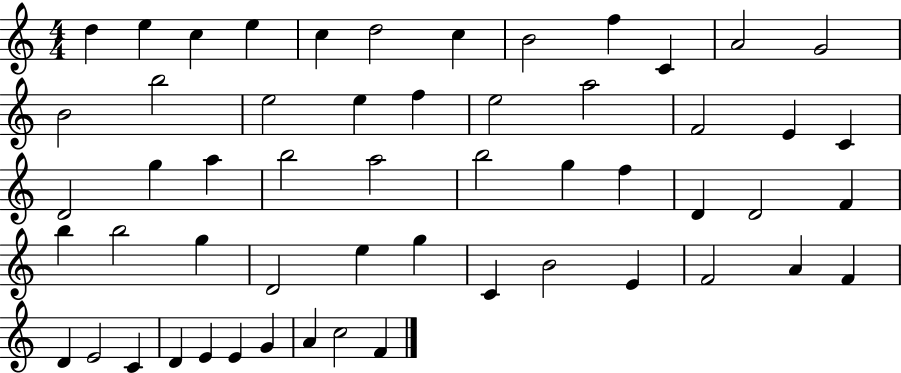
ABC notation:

X:1
T:
M:4/4
L:1/8
K:C
d2 e2 c2 e2 | c2 d4 c2 | B4 f2 C2 | A4 G4 |
B4 b4 | e4 e2 f2 | e4 a4 | F4 E2 C2 |
D4 g2 a2 | b4 a4 | b4 g2 f2 | D2 D4 F2 |
b2 b4 g2 | D4 e2 g2 | C2 B4 E2 | F4 A2 F2 |
D2 E4 C2 | D2 E2 E2 G2 | A2 c4 F2 |]